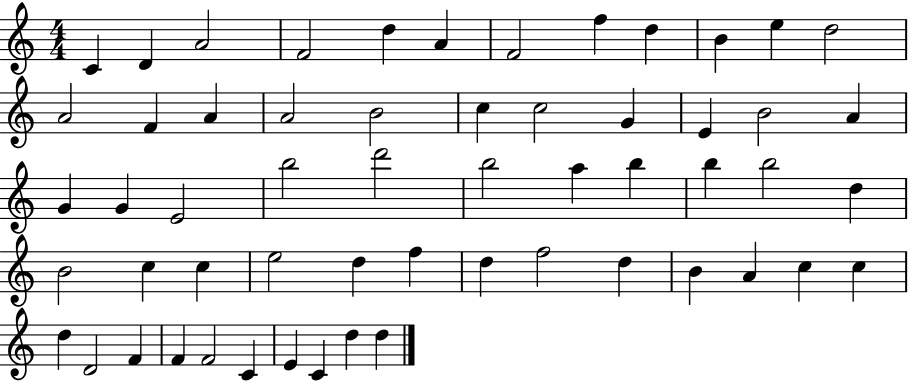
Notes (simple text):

C4/q D4/q A4/h F4/h D5/q A4/q F4/h F5/q D5/q B4/q E5/q D5/h A4/h F4/q A4/q A4/h B4/h C5/q C5/h G4/q E4/q B4/h A4/q G4/q G4/q E4/h B5/h D6/h B5/h A5/q B5/q B5/q B5/h D5/q B4/h C5/q C5/q E5/h D5/q F5/q D5/q F5/h D5/q B4/q A4/q C5/q C5/q D5/q D4/h F4/q F4/q F4/h C4/q E4/q C4/q D5/q D5/q